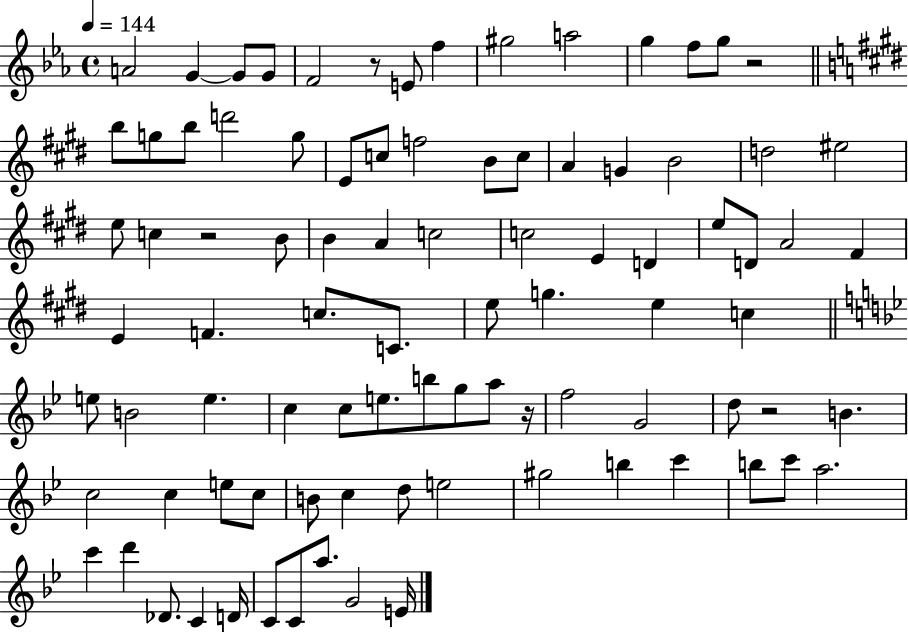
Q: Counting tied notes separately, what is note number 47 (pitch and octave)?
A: E5